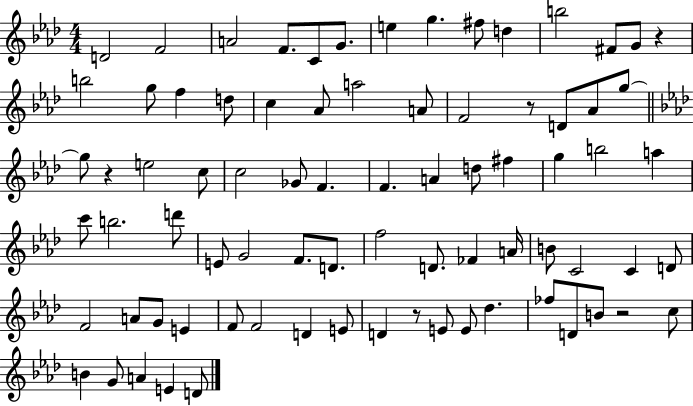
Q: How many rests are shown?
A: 5